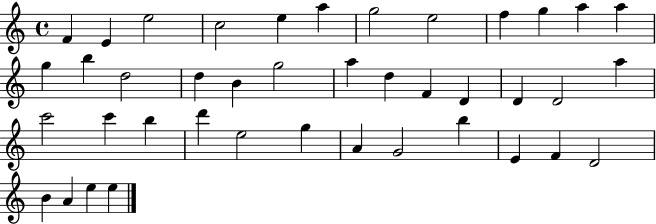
X:1
T:
M:C
L:1/8
K:C
F2 E2 e4 | c4 e2 a2 | g4 e4 | f2 g2 a2 a2 |
g2 b2 d4 | d2 B2 g4 | a2 d2 F2 D2 | D2 D4 a2 |
c'4 c'2 b2 | d'2 e4 g2 | A2 G4 b2 | E2 F2 D4 |
B2 A2 e2 e2 |]